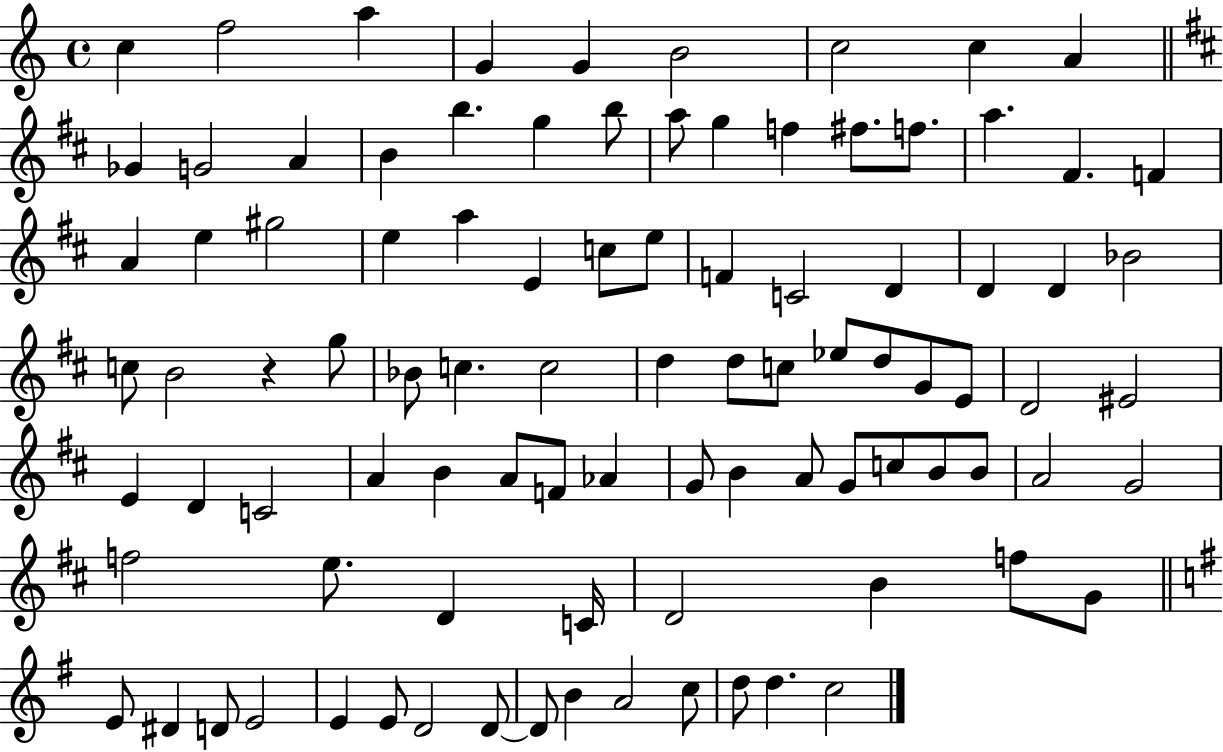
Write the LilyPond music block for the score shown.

{
  \clef treble
  \time 4/4
  \defaultTimeSignature
  \key c \major
  c''4 f''2 a''4 | g'4 g'4 b'2 | c''2 c''4 a'4 | \bar "||" \break \key d \major ges'4 g'2 a'4 | b'4 b''4. g''4 b''8 | a''8 g''4 f''4 fis''8. f''8. | a''4. fis'4. f'4 | \break a'4 e''4 gis''2 | e''4 a''4 e'4 c''8 e''8 | f'4 c'2 d'4 | d'4 d'4 bes'2 | \break c''8 b'2 r4 g''8 | bes'8 c''4. c''2 | d''4 d''8 c''8 ees''8 d''8 g'8 e'8 | d'2 eis'2 | \break e'4 d'4 c'2 | a'4 b'4 a'8 f'8 aes'4 | g'8 b'4 a'8 g'8 c''8 b'8 b'8 | a'2 g'2 | \break f''2 e''8. d'4 c'16 | d'2 b'4 f''8 g'8 | \bar "||" \break \key g \major e'8 dis'4 d'8 e'2 | e'4 e'8 d'2 d'8~ | d'8 b'4 a'2 c''8 | d''8 d''4. c''2 | \break \bar "|."
}